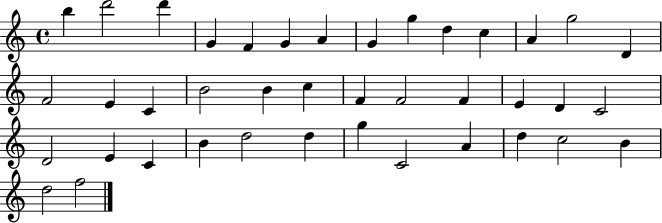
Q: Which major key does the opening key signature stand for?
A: C major